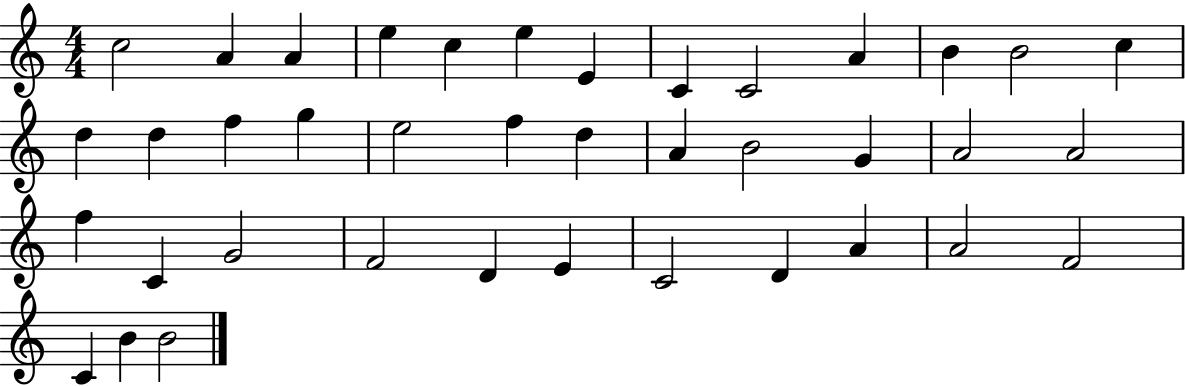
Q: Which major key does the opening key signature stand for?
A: C major